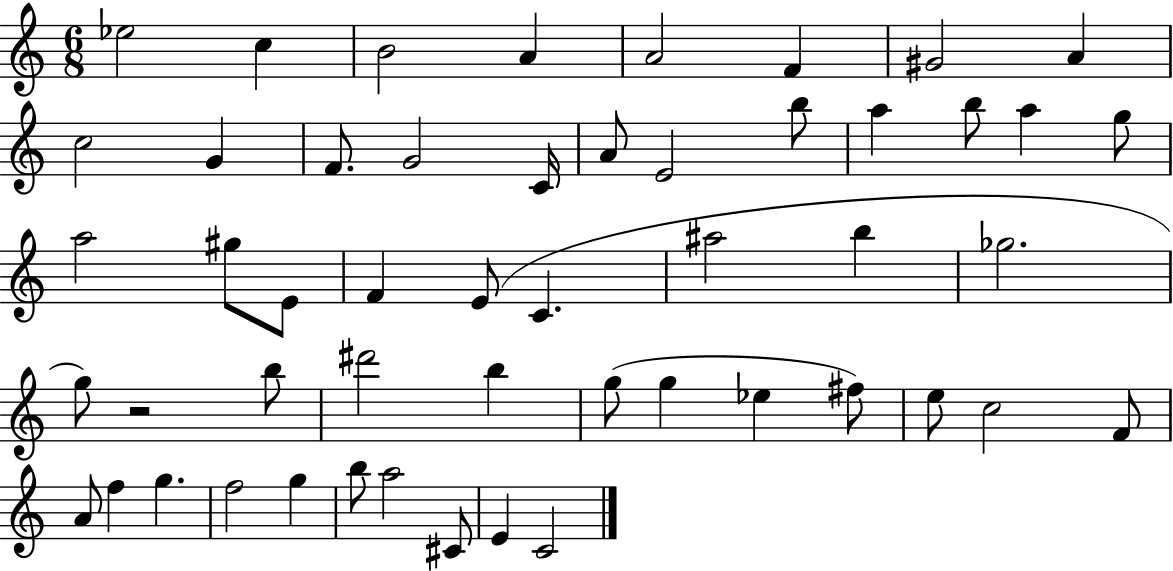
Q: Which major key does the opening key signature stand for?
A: C major